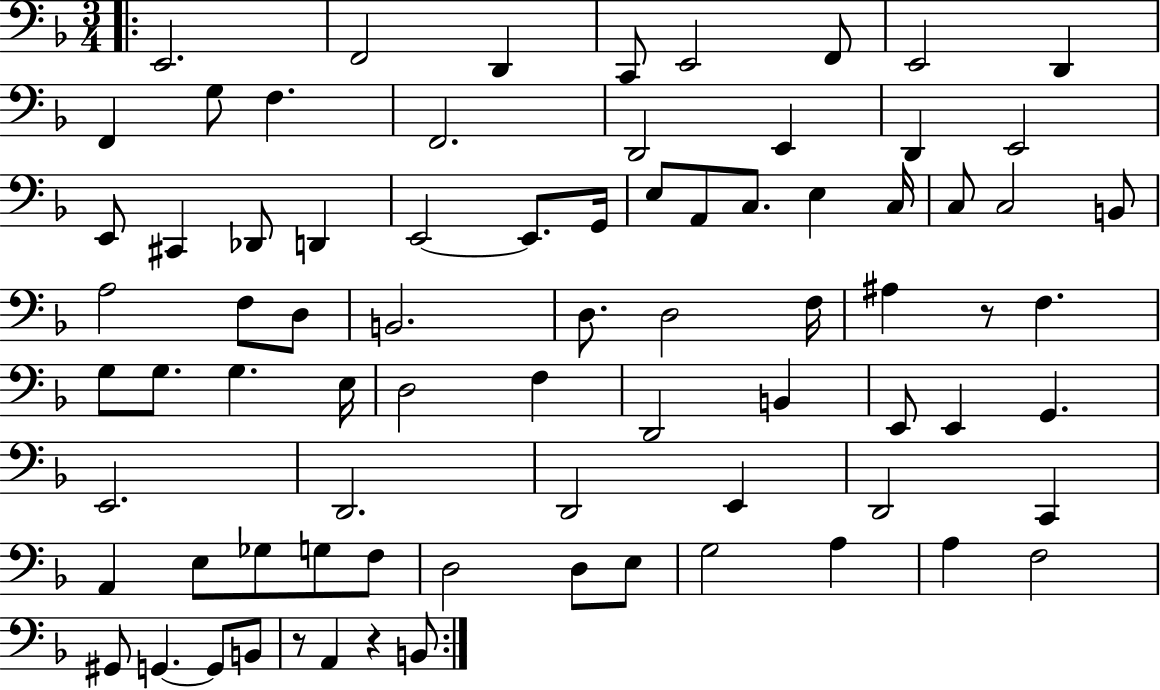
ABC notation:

X:1
T:
M:3/4
L:1/8
K:F clef=bass
|: E,,6 | F,,4 D,,2 | C,, E,,4 F,, | E,,4 D,,2 |
F,,2 G, F,3 | F,,6 | D,,4 E,,2 | D,,2 E,,4 |
E,, ^C,,2 _D,, =D,,2 | E,,4- E,,3/2 G,,/2 | E, A,, C,3/2 E,2 C,/2 | C, C,4 =B,, |
A,4 F, D, | =B,,6 | D,3/2 D,4 F,/2 | ^A,2 z F,3 |
G, G,3/2 G,3 E,/2 | D,4 F,2 | D,,4 =B,,2 | E,, E,,2 G,,3 |
E,,6 | D,,6 | D,,4 E,,2 | D,,4 C,,2 |
A,,2 E, _G, =G, F, | D,4 D, E, | G,4 A,2 | A,2 F,4 |
^G,, =G,,3- =G,, =B,, | z A,,2 z2 =B,, :|